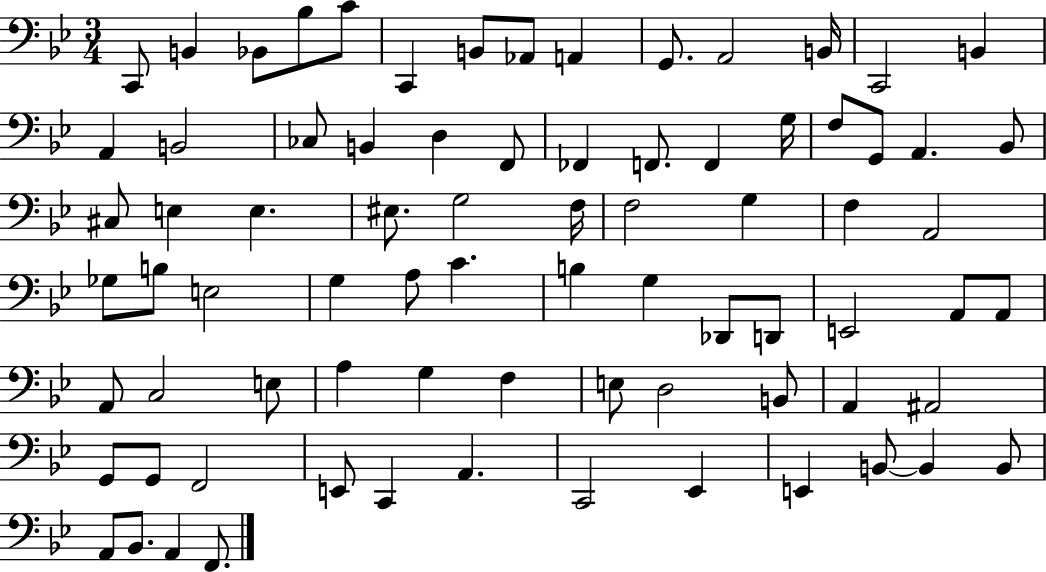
X:1
T:
M:3/4
L:1/8
K:Bb clef=bass
C,, =B,,2 _B,, _B, C | C,,2 =B,, _A,, =A,,2 | G,,3/2 A,,4 =B,,/2 | C,,4 =B,,2 |
A,,2 =B,,4 | _C, =B,,2 D,2 F,, | _F,,2 =F,,3/2 =F,,2 G,/2 | F, G,, A,,3 B,, |
^C, =E,2 =E,3 | ^E,3/2 G,4 F,/2 | F,4 G,2 | F,2 A,,4 |
_G, =B, =E,4 | G,2 A, C3 | =B,2 G,2 _D,, =D,, | =E,,4 A,, A,, |
A,, C,4 =E, | A,2 G,2 F,2 | =E, D,4 =B,, | A,,2 ^A,,4 |
G,, G,, F,,4 | =E,, C,,2 A,,3 | C,,4 E,,2 | =E,,2 =B,,- =B,,2 =B,, |
A,, B,,3/2 A,,2 F,,3/2 |]